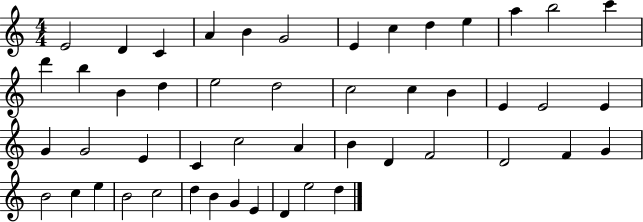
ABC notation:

X:1
T:
M:4/4
L:1/8
K:C
E4 D2 C2 | A2 B2 G4 | E2 c2 d2 e2 | a2 b4 c'2 |
d'2 b2 B2 d2 | e4 d4 | c4 c2 B2 | E2 E4 E2 |
G2 G4 E2 | C2 c4 A2 | B2 D2 F4 | D4 F2 G2 |
B4 c2 e2 | B4 c4 | d2 B2 G2 E2 | D2 e4 d2 |]